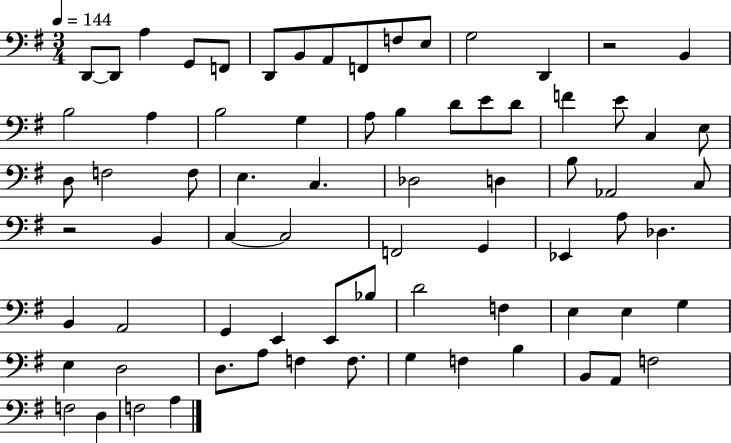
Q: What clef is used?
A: bass